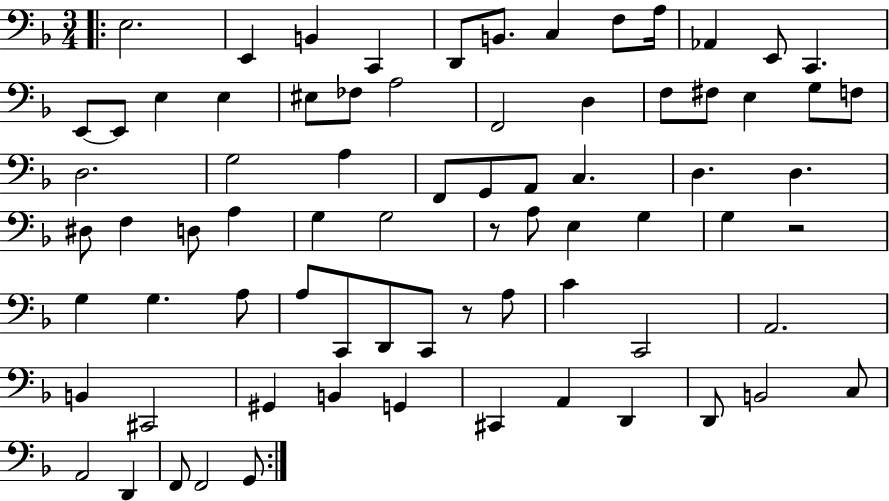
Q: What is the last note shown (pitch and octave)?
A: G2